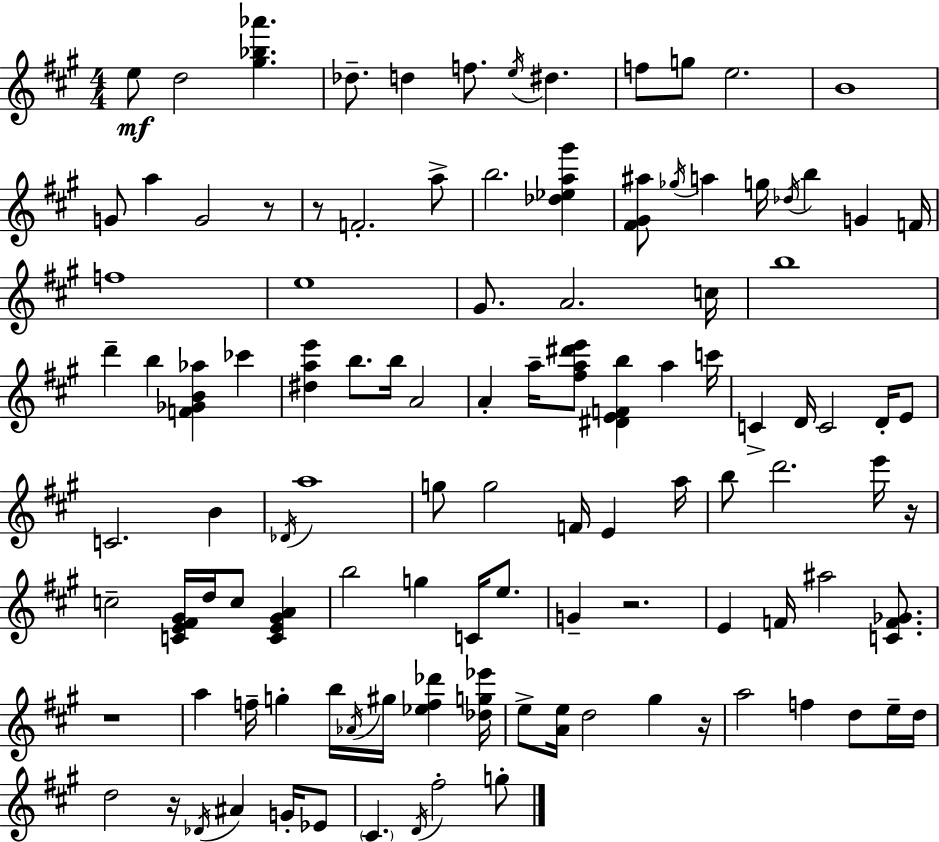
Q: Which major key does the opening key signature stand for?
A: A major